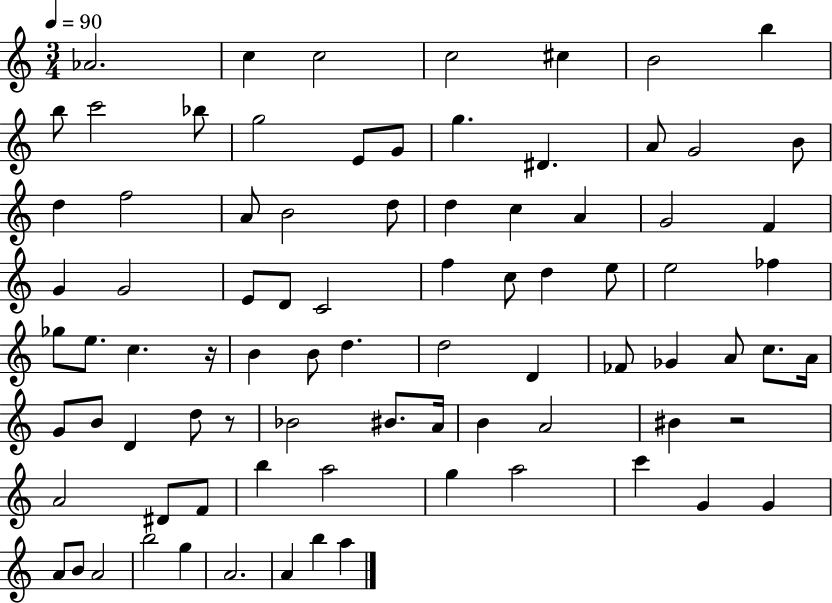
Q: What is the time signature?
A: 3/4